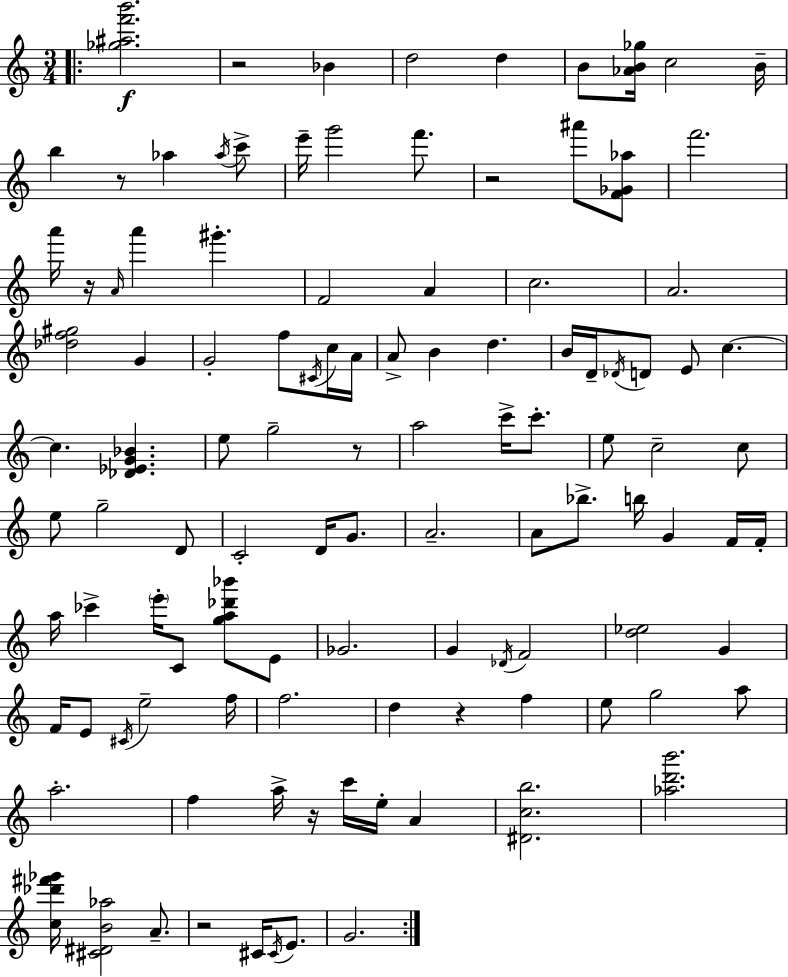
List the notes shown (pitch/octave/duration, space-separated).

[Gb5,A#5,F6,B6]/h. R/h Bb4/q D5/h D5/q B4/e [Ab4,B4,Gb5]/s C5/h B4/s B5/q R/e Ab5/q {Ab5/s} C6/e E6/s G6/h F6/e. R/h A#6/e [F4,Gb4,Ab5]/e F6/h. A6/s R/s {A4/s} A6/q G#6/q. F4/h A4/q C5/h. A4/h. [Db5,F5,G#5]/h G4/q G4/h F5/e {C#4/s} C5/s A4/s A4/e B4/q D5/q. B4/s D4/s {Db4/s} D4/e E4/e C5/q. C5/q. [Db4,Eb4,G4,Bb4]/q. E5/e G5/h R/e A5/h C6/s C6/e. E5/e C5/h C5/e E5/e G5/h D4/e C4/h D4/s G4/e. A4/h. A4/e Bb5/e. B5/s G4/q F4/s F4/s A5/s Cb6/q E6/s C4/e [G5,A5,Db6,Bb6]/e E4/e Gb4/h. G4/q {Db4/s} F4/h [D5,Eb5]/h G4/q F4/s E4/e {C#4/s} E5/h F5/s F5/h. D5/q R/q F5/q E5/e G5/h A5/e A5/h. F5/q A5/s R/s C6/s E5/s A4/q [D#4,C5,B5]/h. [Ab5,D6,B6]/h. [C5,Db6,F#6,Gb6]/s [C#4,D#4,B4,Ab5]/h A4/e. R/h C#4/s {C#4/s} E4/e. G4/h.